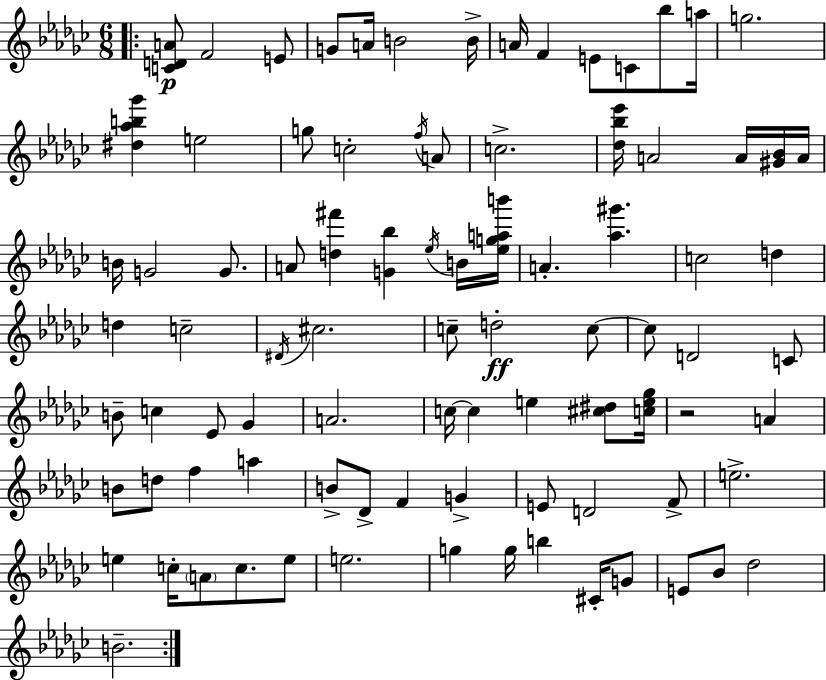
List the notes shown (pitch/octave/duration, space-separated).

[C4,D4,A4]/e F4/h E4/e G4/e A4/s B4/h B4/s A4/s F4/q E4/e C4/e Bb5/e A5/s G5/h. [D#5,Ab5,B5,Gb6]/q E5/h G5/e C5/h {F5/s} A4/e C5/h. [Db5,Bb5,Eb6]/s A4/h A4/s [G#4,Bb4]/s A4/s B4/s G4/h G4/e. A4/e [D5,F#6]/q [G4,Bb5]/q {Eb5/s} B4/s [Eb5,G5,A5,B6]/s A4/q. [Ab5,G#6]/q. C5/h D5/q D5/q C5/h {D#4/s} C#5/h. C5/e D5/h C5/e C5/e D4/h C4/e B4/e C5/q Eb4/e Gb4/q A4/h. C5/s C5/q E5/q [C#5,D#5]/e [C5,E5,Gb5]/s R/h A4/q B4/e D5/e F5/q A5/q B4/e Db4/e F4/q G4/q E4/e D4/h F4/e E5/h. E5/q C5/s A4/e C5/e. E5/e E5/h. G5/q G5/s B5/q C#4/s G4/e E4/e Bb4/e Db5/h B4/h.